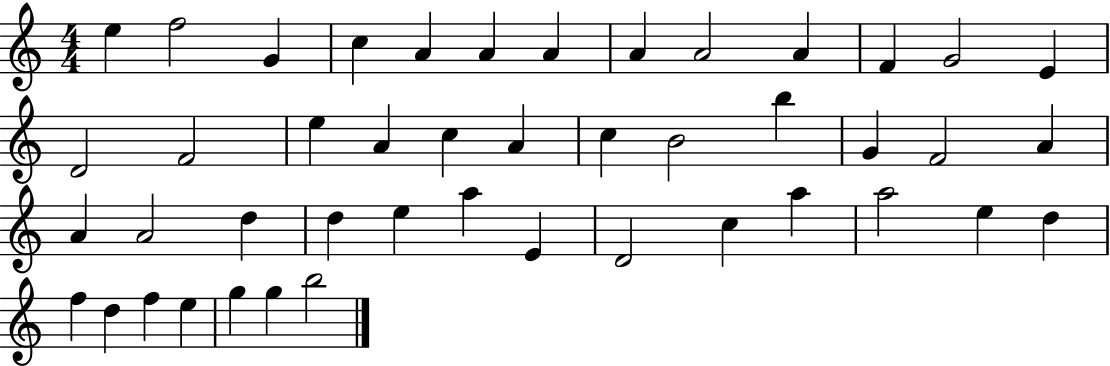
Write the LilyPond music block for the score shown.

{
  \clef treble
  \numericTimeSignature
  \time 4/4
  \key c \major
  e''4 f''2 g'4 | c''4 a'4 a'4 a'4 | a'4 a'2 a'4 | f'4 g'2 e'4 | \break d'2 f'2 | e''4 a'4 c''4 a'4 | c''4 b'2 b''4 | g'4 f'2 a'4 | \break a'4 a'2 d''4 | d''4 e''4 a''4 e'4 | d'2 c''4 a''4 | a''2 e''4 d''4 | \break f''4 d''4 f''4 e''4 | g''4 g''4 b''2 | \bar "|."
}